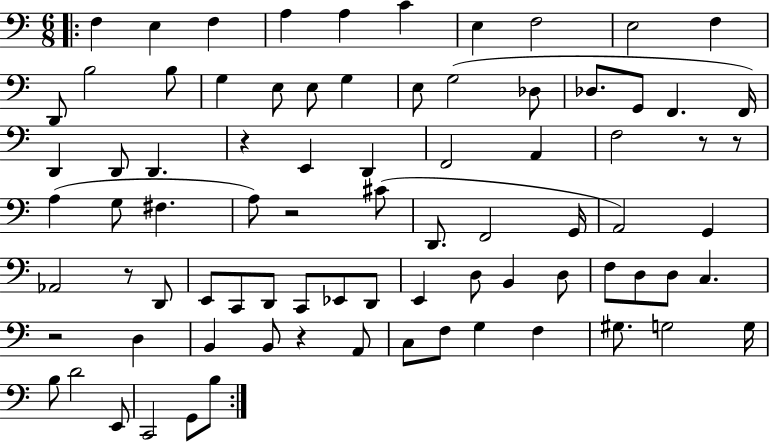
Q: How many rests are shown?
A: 7